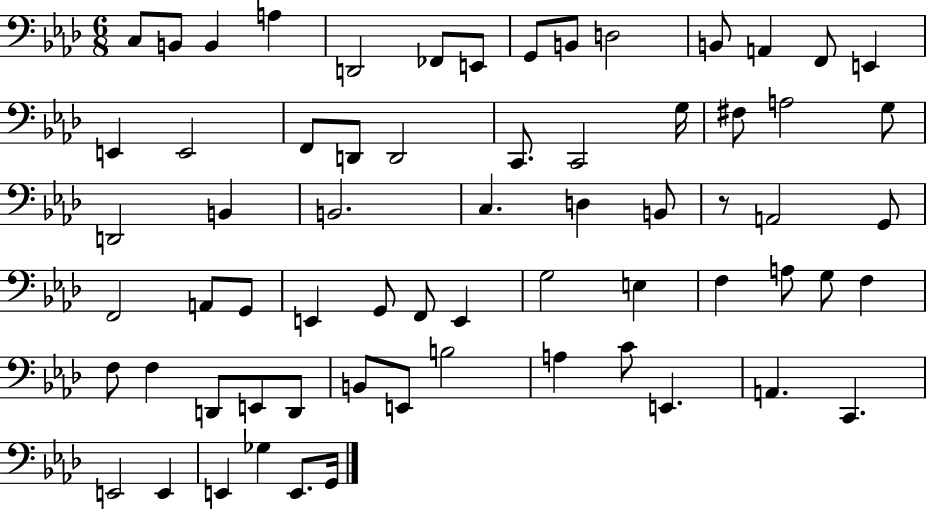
{
  \clef bass
  \numericTimeSignature
  \time 6/8
  \key aes \major
  c8 b,8 b,4 a4 | d,2 fes,8 e,8 | g,8 b,8 d2 | b,8 a,4 f,8 e,4 | \break e,4 e,2 | f,8 d,8 d,2 | c,8. c,2 g16 | fis8 a2 g8 | \break d,2 b,4 | b,2. | c4. d4 b,8 | r8 a,2 g,8 | \break f,2 a,8 g,8 | e,4 g,8 f,8 e,4 | g2 e4 | f4 a8 g8 f4 | \break f8 f4 d,8 e,8 d,8 | b,8 e,8 b2 | a4 c'8 e,4. | a,4. c,4. | \break e,2 e,4 | e,4 ges4 e,8. g,16 | \bar "|."
}